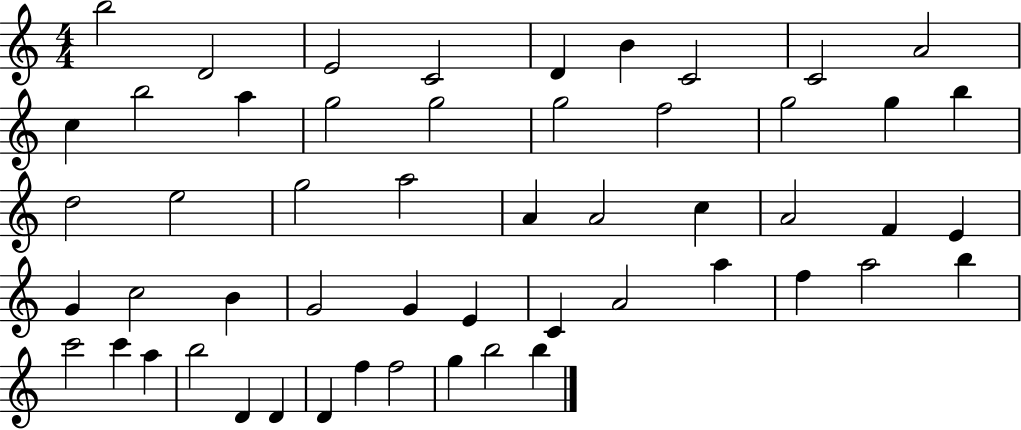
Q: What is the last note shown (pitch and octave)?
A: B5